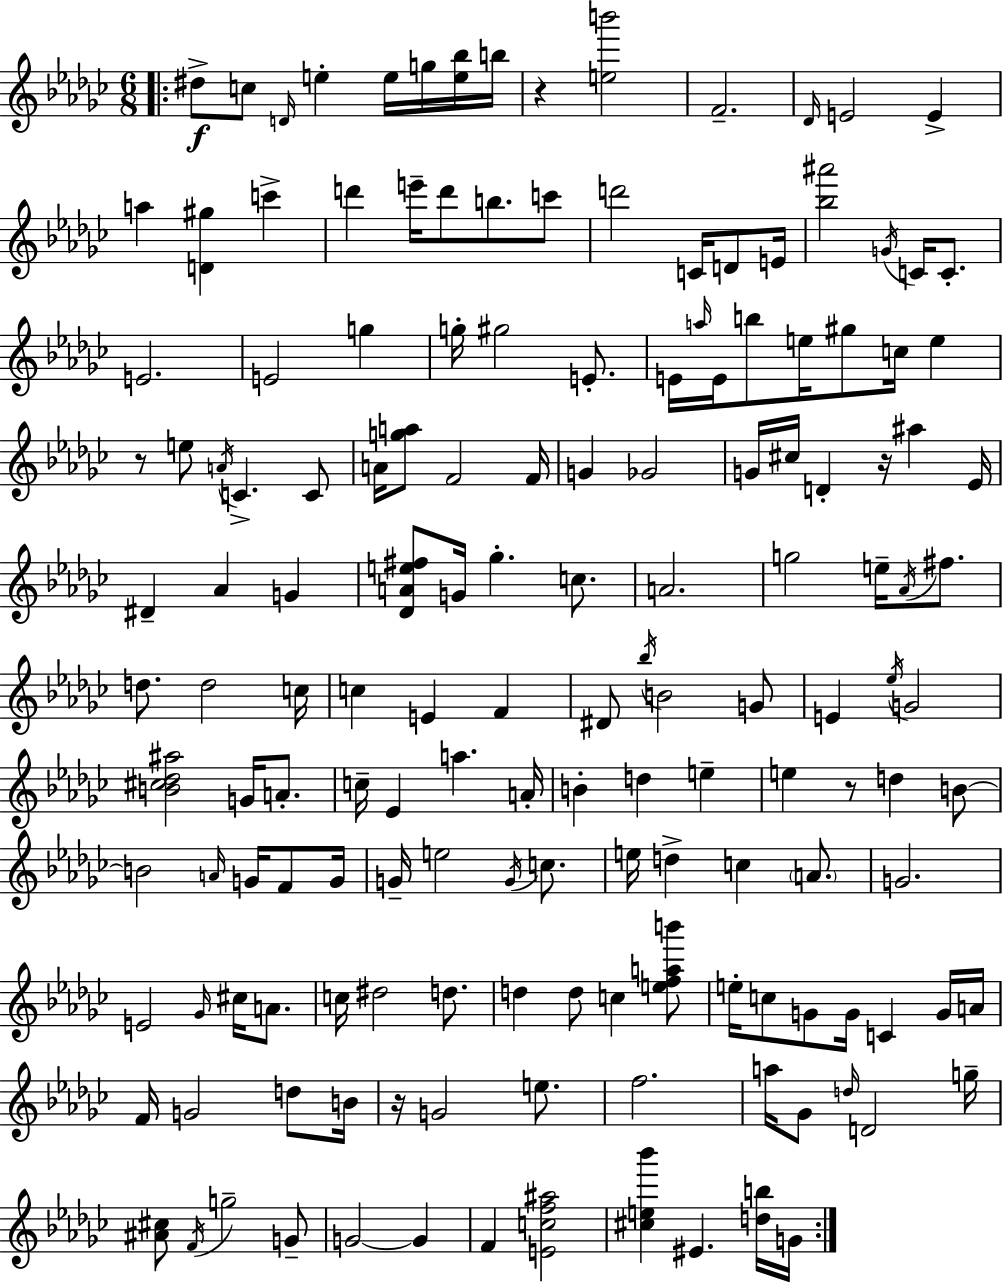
D#5/e C5/e {D4/s} E5/q E5/s G5/s [E5,Bb5]/s B5/s R/q [E5,B6]/h F4/h. {Db4/s} E4/h E4/q A5/q [D4,G#5]/q C6/q D6/q E6/s D6/e B5/e. C6/e D6/h C4/s D4/e E4/s [Bb5,A#6]/h {G4/s} C4/s C4/e. E4/h. E4/h G5/q G5/s G#5/h E4/e. E4/s {A5/s} E4/s B5/e E5/s G#5/e C5/s E5/q R/e E5/e {A4/s} C4/q. C4/e A4/s [G5,A5]/e F4/h F4/s G4/q Gb4/h G4/s C#5/s D4/q R/s A#5/q Eb4/s D#4/q Ab4/q G4/q [Db4,A4,E5,F#5]/e G4/s Gb5/q. C5/e. A4/h. G5/h E5/s {Ab4/s} F#5/e. D5/e. D5/h C5/s C5/q E4/q F4/q D#4/e {Bb5/s} B4/h G4/e E4/q {Eb5/s} G4/h [B4,C#5,Db5,A#5]/h G4/s A4/e. C5/s Eb4/q A5/q. A4/s B4/q D5/q E5/q E5/q R/e D5/q B4/e B4/h {A4/s} G4/s F4/e G4/s G4/s E5/h {G4/s} C5/e. E5/s D5/q C5/q A4/e. G4/h. E4/h {Gb4/s} C#5/s A4/e. C5/s D#5/h D5/e. D5/q D5/e C5/q [E5,F5,A5,B6]/e E5/s C5/e G4/e G4/s C4/q G4/s A4/s F4/s G4/h D5/e B4/s R/s G4/h E5/e. F5/h. A5/s Gb4/e {D5/s} D4/h G5/s [A#4,C#5]/e {F4/s} G5/h G4/e G4/h G4/q F4/q [E4,C5,F5,A#5]/h [C#5,E5,Bb6]/q E#4/q. [D5,B5]/s G4/s